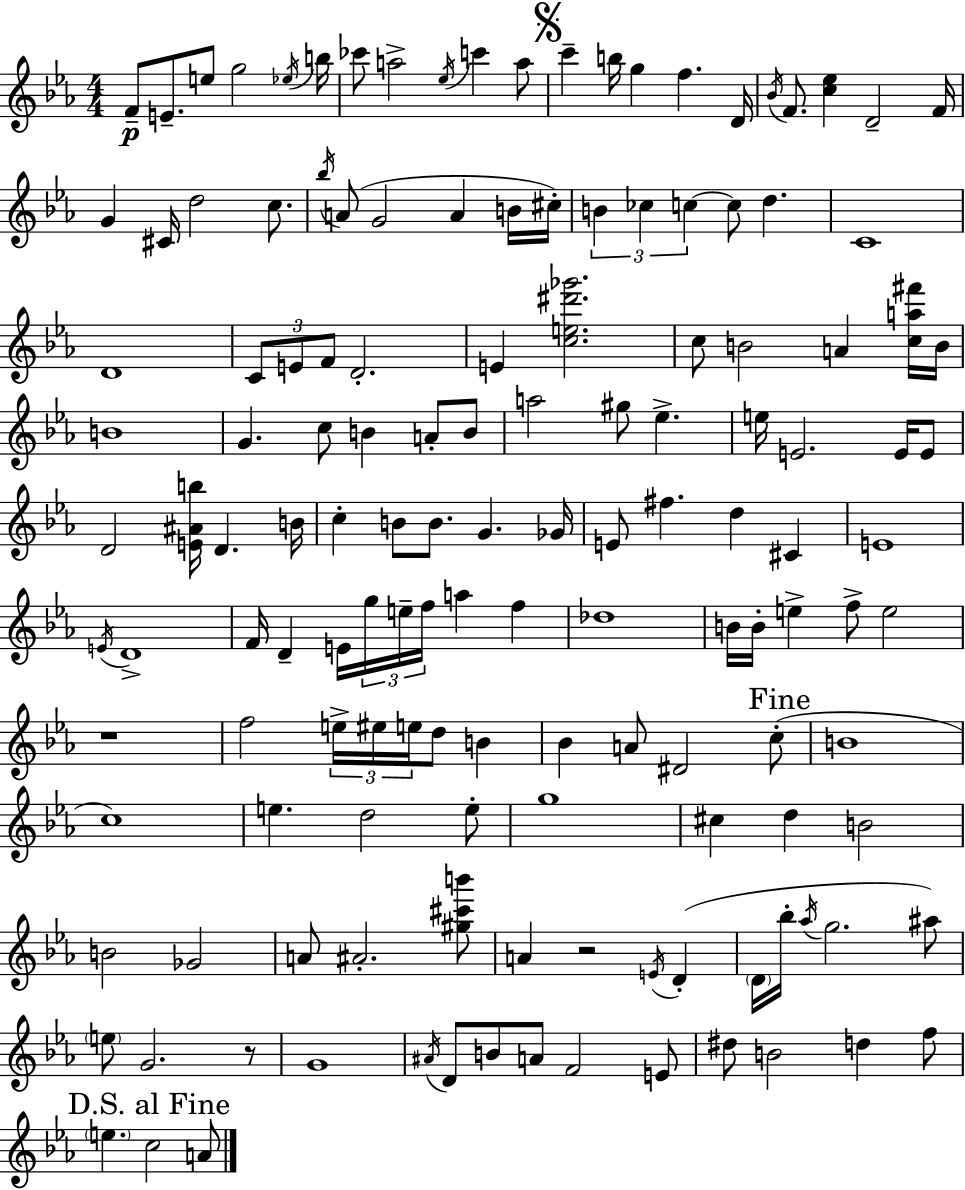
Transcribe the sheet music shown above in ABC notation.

X:1
T:
M:4/4
L:1/8
K:Eb
!p!!tenuto!F !tenuto!=E3/2 =e g4 {/_e/2} =b/2 | _c' !accent!=a4 {/e/2} =c'2 =a !segno!| !tenuto!c'2 =b/2 g2 f3 D/2 | {/B/2} F3/2 [ce]2 !tenuto!D4 F/2 |
G2 ^C/2 d4 =c3/2 | {/b/2} (=A G4 =A2 =B/2 .^c/2) | (3=B2 _c2 =c2- =c d3 | C8 |
D8 | (3C =E F .D6 | =E2 [c=e^d'_g']6 | c =B4 =A2 [c=a^f']/2 =B/2 |
=B8 | G3 c =B2 .=A =B | =a4 ^g !accent!e3 | =e/2 =E6 =E/2 =E |
D4 [=E^A=b]/2 D3 =B/2 | .c2 =B =B3/2 G3 _G/2 | =E ^f3 d2 ^C2 | =E8 |
{/=E/2} !accent!D8 | F/2 !tenuto!D2 =E/2 (3g/2 !tenuto!=e/2 f/2 =a2 f2 | _d8 | =B/2 .=B/2 !accent!=e2 !accent!f =e4 |
z8 | f4 (3!accent!=e/2 ^e/2 =e/2 d =B2 | B2 =A ^D4 (.c "^Fine"| =B8 |
c8) | =e3 d4 .=e | g8 | ^c2 d2 =B4 |
=B4 _G4 | =A .^A6 [^g^c'=b'] | =A2 z4 {/=E/2} (.D2 | D/2 .b/2 {/a/2} g6 ^a) |
=e G6 z | G8 | {/^A/2} D =B =A F4 =E | ^d =B4 =d2 f |
=e3 c4 =A "^D.S. al Fine"|]